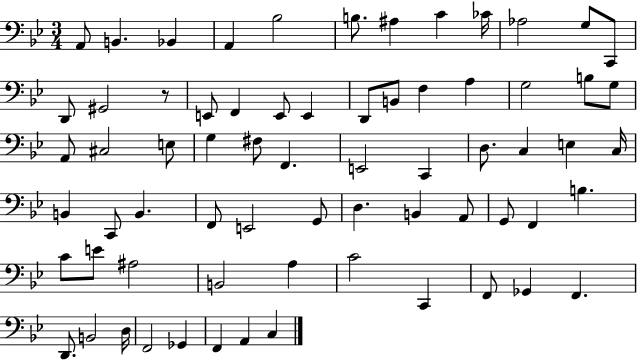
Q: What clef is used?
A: bass